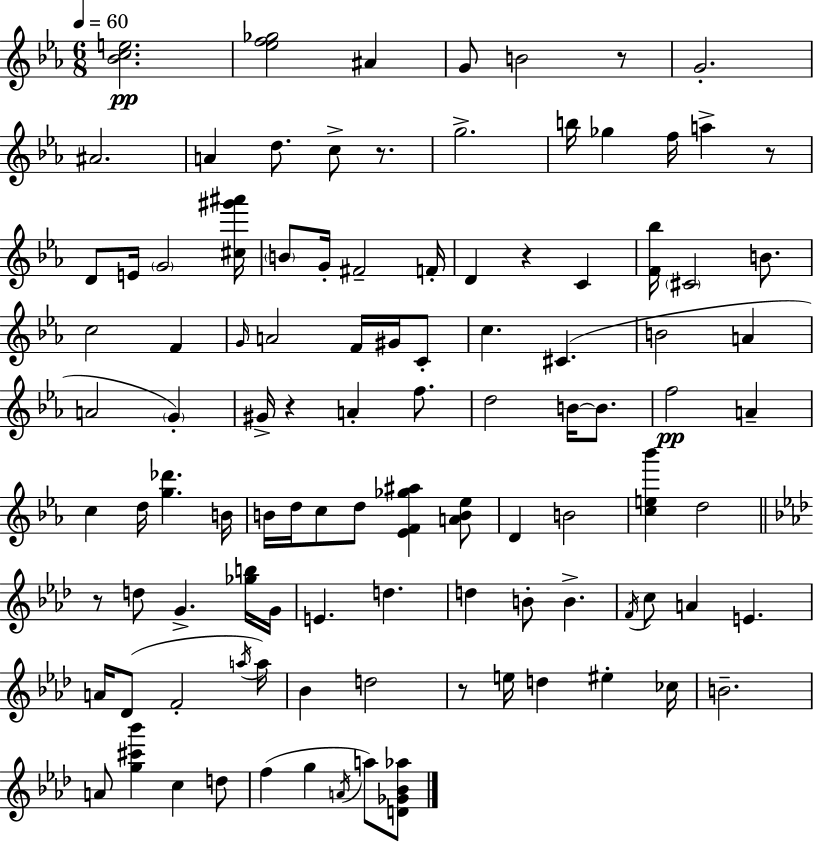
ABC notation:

X:1
T:
M:6/8
L:1/8
Q:1/4=60
K:Eb
!pp![Bc=e]6 | [ef_g]4 ^A2 | G =B4 z | .G6 |
^A6 | =A2 d3/2 !accent!c z3/2 | !accent!g6 | =b/2 _g2 f/2 !accent!=a2 z |
D =E/2 G4 [^c^g'^a']/2 | =B .G/2 !tenuto!^F4 .=F/2 | D2 z2 C2 | [Fb]/2 ^C4 =B3/2 |
c4 F2 | {G/2} =A4 F/2 ^G/2 .C | c3 (^C3 | =B4 =A2 |
=A4 .G2) | !accent!^G/2 z2 .=A2 f3/2 | d4 =B/2- =B3/2 | !pp!f4 !tenuto!=A2 |
c2 d/2 [g_d']3 =B/2 | =B/2 d/2 c d [EF_g^a]2 [=A=Be] | D2 =B4 | [c=eb']2 d4 ||
K:Ab
z =d !accent!G3 [_g=b]/2 =G/2 | =E3 =d3 | =d2 .=B !accent!=B3 | {/F/2} c =A2 =E3 |
=A/2 (D .F4 {/=a/2} =a/2) | B2 =d4 | z =e/2 =d2 .^e2 _c/2 | !tenuto!=B6 |
=A [g^c'b']2 =c2 =d | (f2 g2 {/=A/2} =a) [=D_GB_a] |]